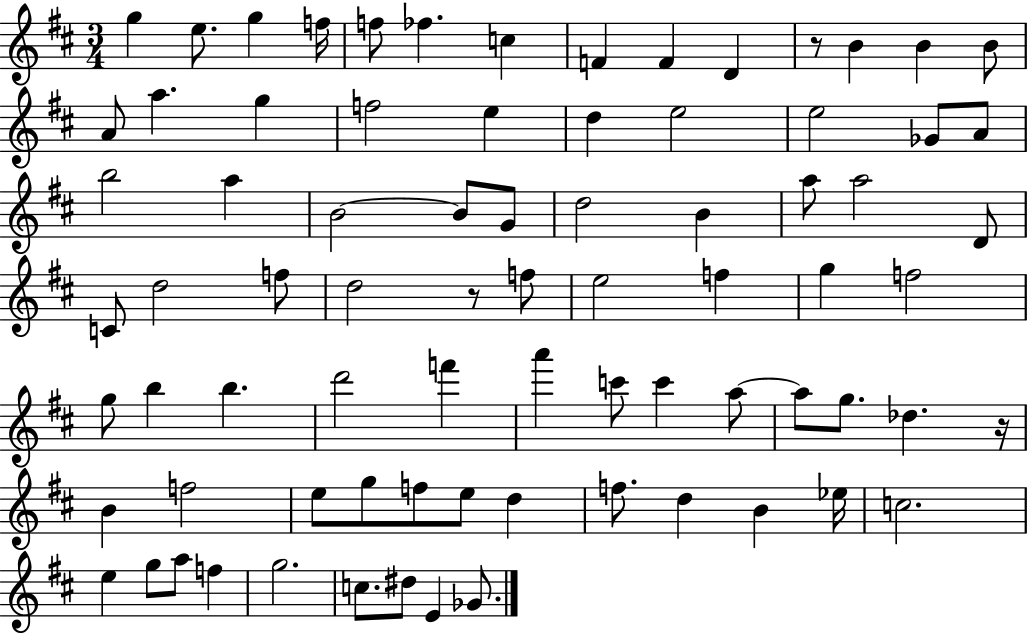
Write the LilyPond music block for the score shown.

{
  \clef treble
  \numericTimeSignature
  \time 3/4
  \key d \major
  g''4 e''8. g''4 f''16 | f''8 fes''4. c''4 | f'4 f'4 d'4 | r8 b'4 b'4 b'8 | \break a'8 a''4. g''4 | f''2 e''4 | d''4 e''2 | e''2 ges'8 a'8 | \break b''2 a''4 | b'2~ b'8 g'8 | d''2 b'4 | a''8 a''2 d'8 | \break c'8 d''2 f''8 | d''2 r8 f''8 | e''2 f''4 | g''4 f''2 | \break g''8 b''4 b''4. | d'''2 f'''4 | a'''4 c'''8 c'''4 a''8~ | a''8 g''8. des''4. r16 | \break b'4 f''2 | e''8 g''8 f''8 e''8 d''4 | f''8. d''4 b'4 ees''16 | c''2. | \break e''4 g''8 a''8 f''4 | g''2. | c''8. dis''8 e'4 ges'8. | \bar "|."
}